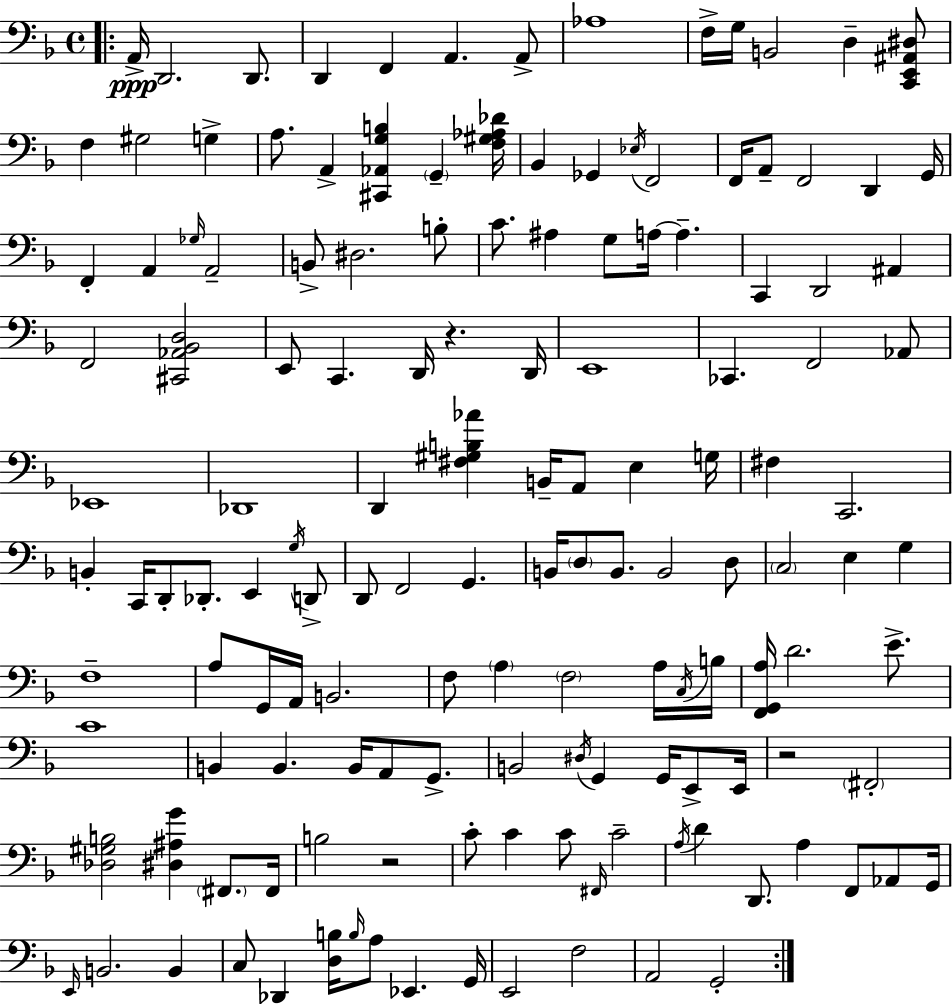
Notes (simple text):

A2/s D2/h. D2/e. D2/q F2/q A2/q. A2/e Ab3/w F3/s G3/s B2/h D3/q [C2,E2,A#2,D#3]/e F3/q G#3/h G3/q A3/e. A2/q [C#2,Ab2,G3,B3]/q G2/q [F3,G#3,Ab3,Db4]/s Bb2/q Gb2/q {Eb3/s} F2/h F2/s A2/e F2/h D2/q G2/s F2/q A2/q {Gb3/s} A2/h B2/e D#3/h. B3/e C4/e. A#3/q G3/e A3/s A3/q. C2/q D2/h A#2/q F2/h [C#2,Ab2,Bb2,D3]/h E2/e C2/q. D2/s R/q. D2/s E2/w Cb2/q. F2/h Ab2/e Eb2/w Db2/w D2/q [F#3,G#3,B3,Ab4]/q B2/s A2/e E3/q G3/s F#3/q C2/h. B2/q C2/s D2/e Db2/e. E2/q {G3/s} D2/e D2/e F2/h G2/q. B2/s D3/e B2/e. B2/h D3/e C3/h E3/q G3/q F3/w A3/e G2/s A2/s B2/h. F3/e A3/q F3/h A3/s {C3/s} B3/s [F2,G2,A3]/s D4/h. E4/e. C4/w B2/q B2/q. B2/s A2/e G2/e. B2/h {D#3/s} G2/q G2/s E2/e E2/s R/h F#2/h [Db3,G#3,B3]/h [D#3,A#3,G4]/q F#2/e. F#2/s B3/h R/h C4/e C4/q C4/e {F#2/s} C4/h {A3/s} D4/q D2/e. A3/q F2/e Ab2/e G2/s {E2/s} B2/h. B2/q C3/e Db2/q [D3,B3]/s {B3/s} A3/e Eb2/q. G2/s E2/h F3/h A2/h G2/h